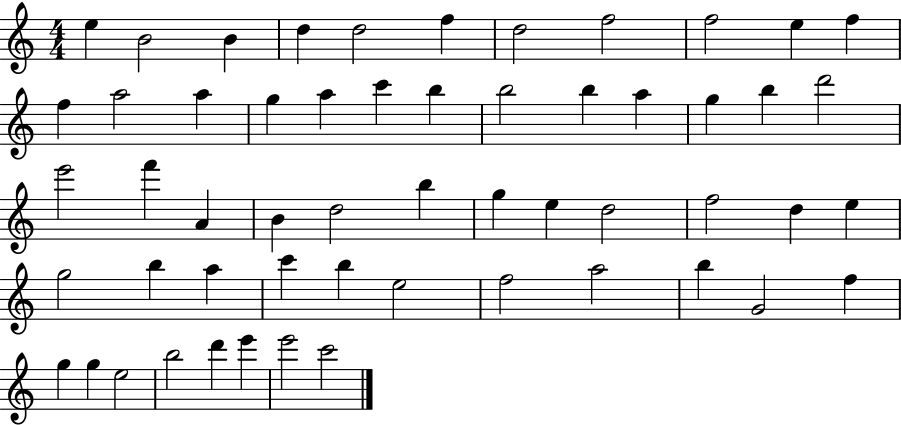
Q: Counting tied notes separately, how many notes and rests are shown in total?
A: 55